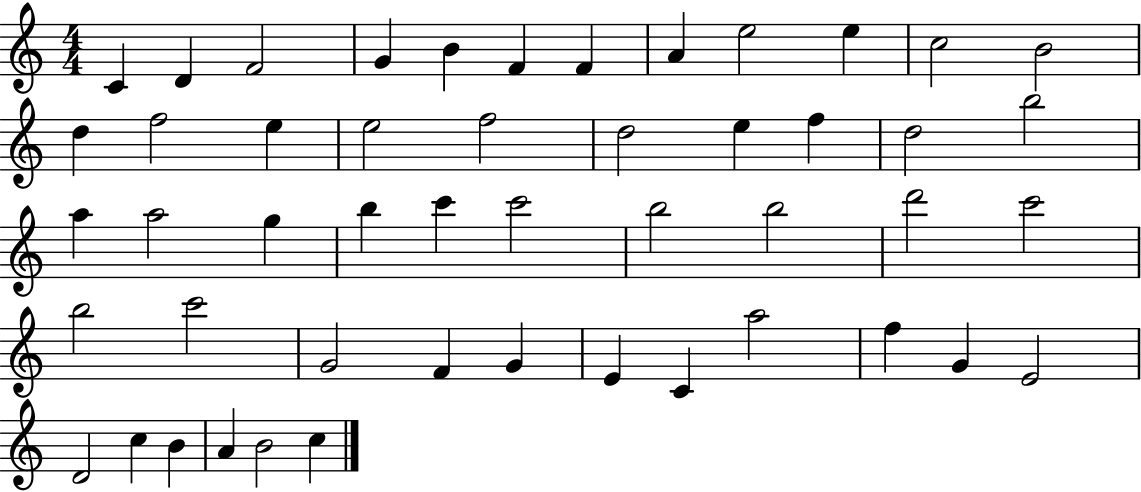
C4/q D4/q F4/h G4/q B4/q F4/q F4/q A4/q E5/h E5/q C5/h B4/h D5/q F5/h E5/q E5/h F5/h D5/h E5/q F5/q D5/h B5/h A5/q A5/h G5/q B5/q C6/q C6/h B5/h B5/h D6/h C6/h B5/h C6/h G4/h F4/q G4/q E4/q C4/q A5/h F5/q G4/q E4/h D4/h C5/q B4/q A4/q B4/h C5/q